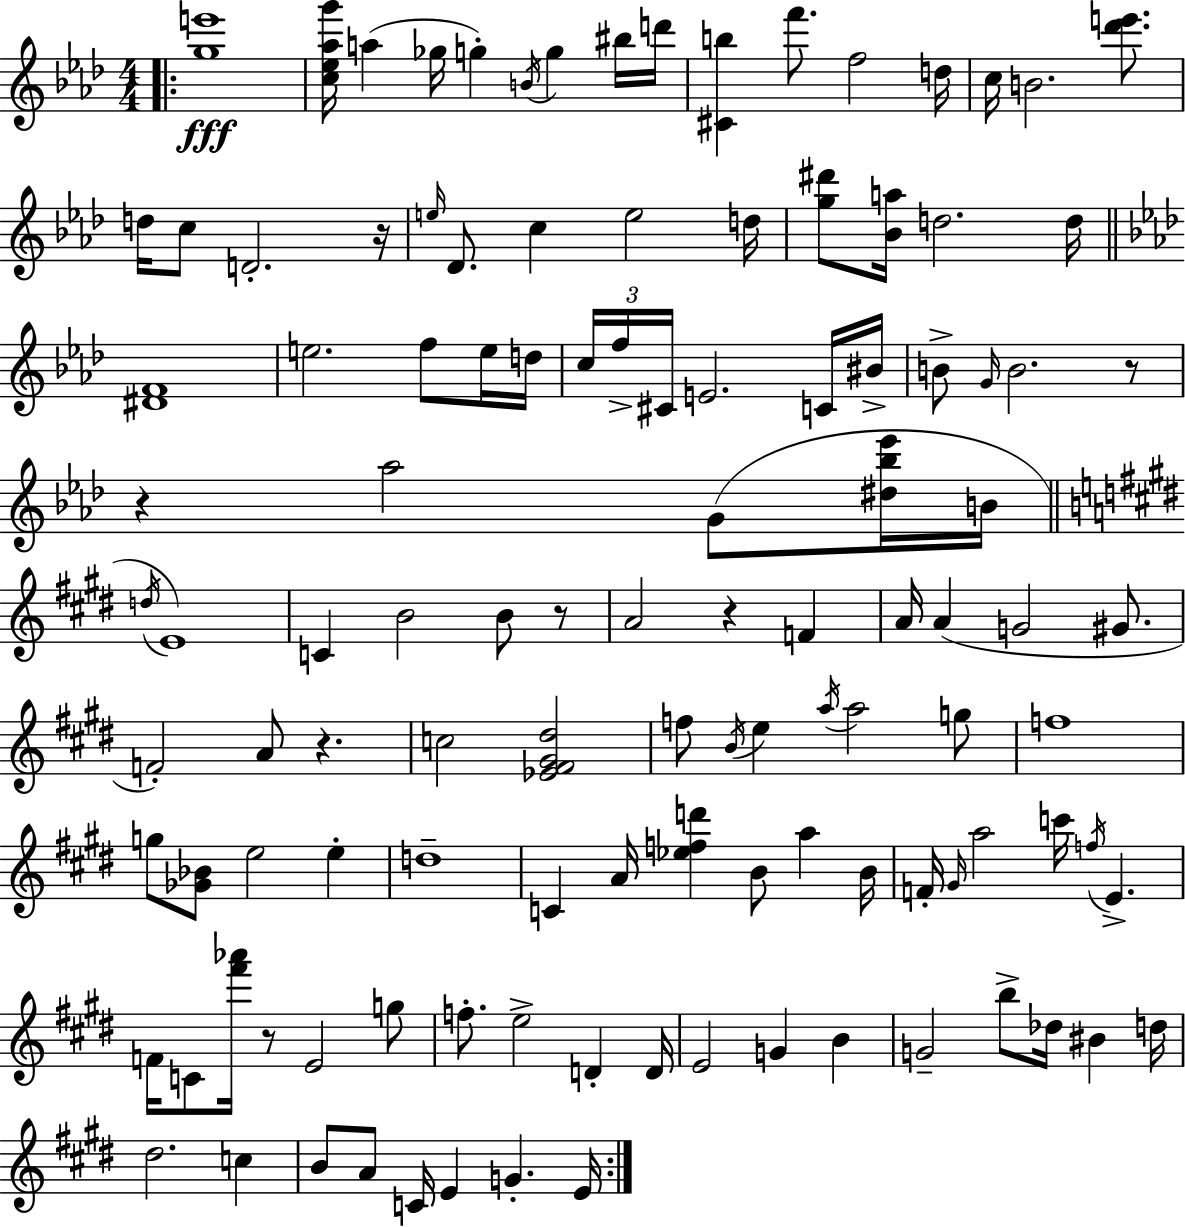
[G5,E6]/w [C5,Eb5,Ab5,G6]/s A5/q Gb5/s G5/q {B4/s} G5/q B#5/s D6/s [C#4,B5]/q F6/e. F5/h D5/s C5/s B4/h. [Db6,E6]/e. D5/s C5/e D4/h. R/s {E5/s} Db4/e. C5/q E5/h D5/s [G5,D#6]/e [Bb4,A5]/s D5/h. D5/s [D#4,F4]/w E5/h. F5/e E5/s D5/s 3(C5/s F5/s C#4/s) E4/h. C4/s B#4/s B4/e {G4/s} B4/h. R/e R/q Ab5/h G4/e [D#5,Bb5,Eb6]/s B4/s {D5/s} E4/w C4/q B4/h B4/e R/e A4/h R/q F4/q A4/s A4/q G4/h G#4/e. F4/h A4/e R/q. C5/h [Eb4,F#4,G#4,D#5]/h F5/e {B4/s} E5/q {A5/s} A5/h G5/e F5/w G5/e [Gb4,Bb4]/e E5/h E5/q D5/w C4/q A4/s [Eb5,F5,D6]/q B4/e A5/q B4/s F4/s {G#4/s} A5/h C6/s {F5/s} E4/q. F4/s C4/e [F#6,Ab6]/s R/e E4/h G5/e F5/e. E5/h D4/q D4/s E4/h G4/q B4/q G4/h B5/e Db5/s B#4/q D5/s D#5/h. C5/q B4/e A4/e C4/s E4/q G4/q. E4/s